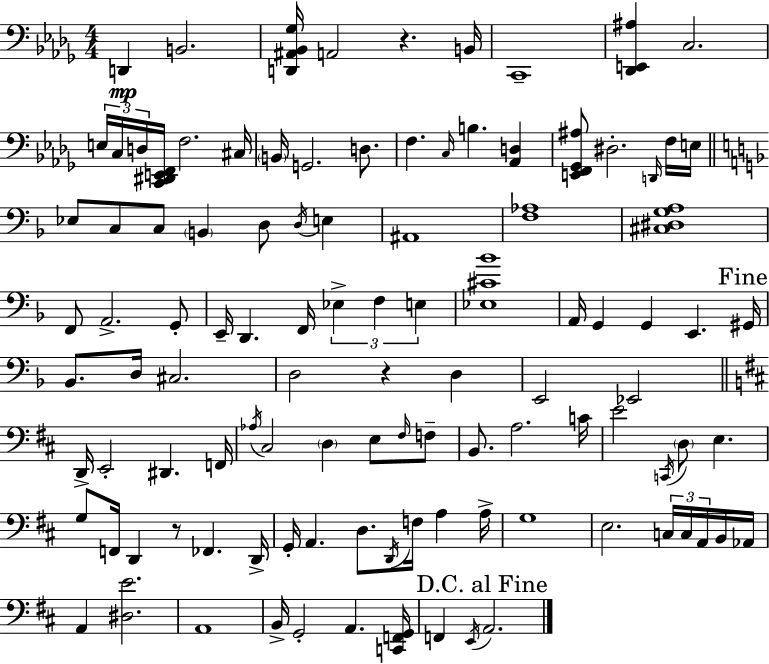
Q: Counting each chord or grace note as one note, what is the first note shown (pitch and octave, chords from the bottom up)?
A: D2